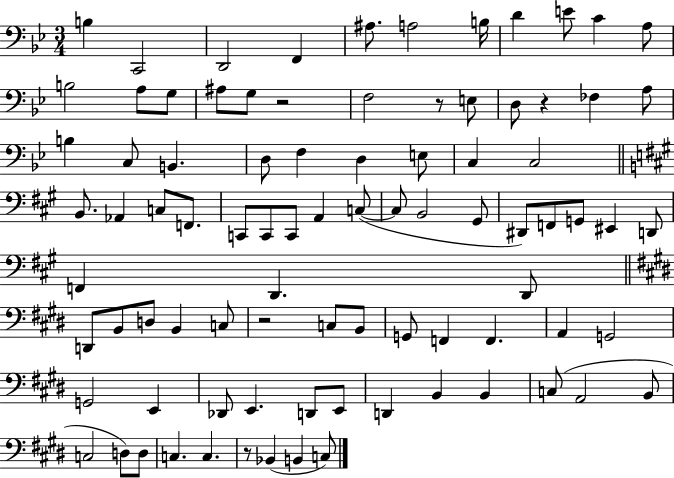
X:1
T:
M:3/4
L:1/8
K:Bb clef=bass
=B,2 C,,4 | D,,4 F,,2 | ^A,3/2 =A,4 =B,/2 | D2 =E C2 A, |
=B,4 A, G, | ^A, G, z4 | F,4 z =E, | D, z2 _F,2 A, |
=B,2 C, =B,,3 | D, F,2 D,2 =E, | C,2 C,4 ||
K:A clef=bass
B,,3/2 _A,,2 =C, =F,,3/2 | =C,, =C,, =C,, A,,2 (=C,- | =C, B,,4 G,, | ^D,,) =F,, =G,, ^E,,2 =D,, |
=F,,2 D,,3 D,, ||
K:E clef=bass
=D,, B,, =D, B,,2 =C, | z4 =C, B,, | =G,, =F,,2 =F,,3 | A,,2 =G,,4 |
=G,,4 E,,2 | _D,, E,,3 =D,, E,, | =D,,2 B,,2 B,,2 | (=C, A,,4 B,, |
=C,4 =D,) =D, | =C,3 =C,3 | z (_B,,2 =B,,2 =C,) |]